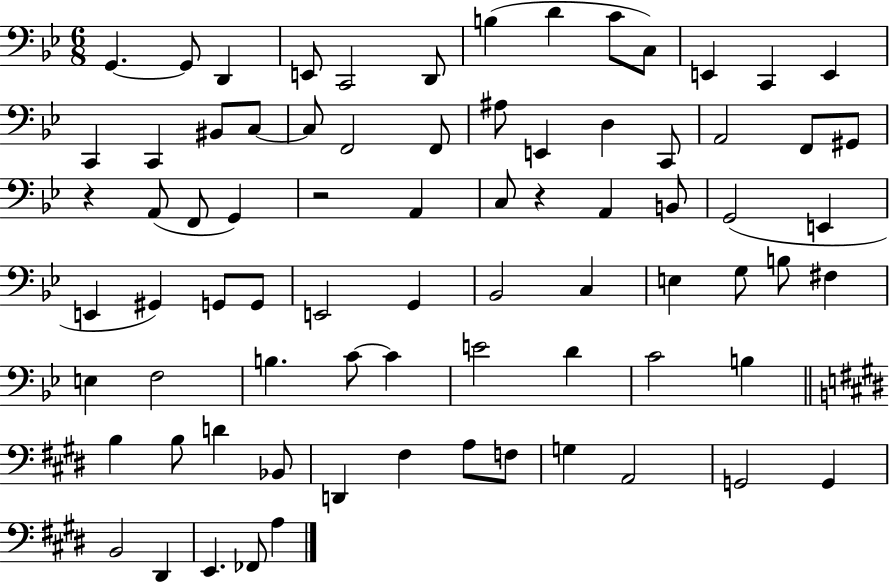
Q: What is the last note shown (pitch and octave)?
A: A3